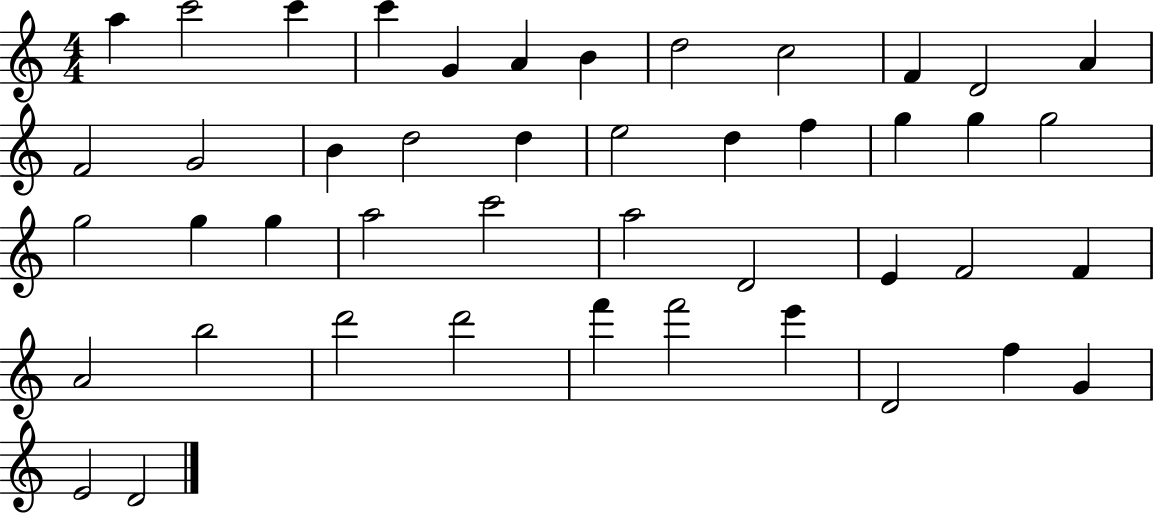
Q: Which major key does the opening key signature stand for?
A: C major